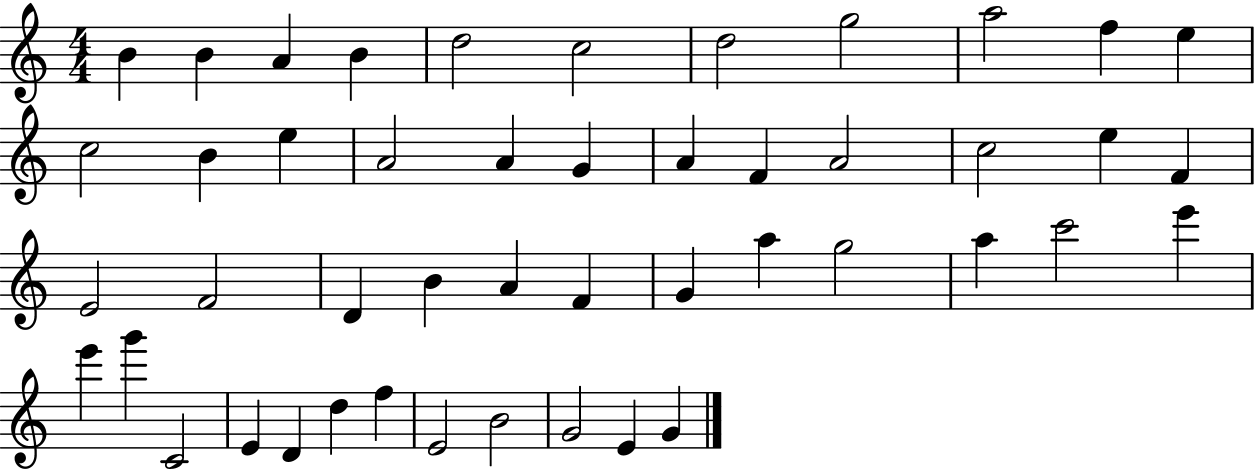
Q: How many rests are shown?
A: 0